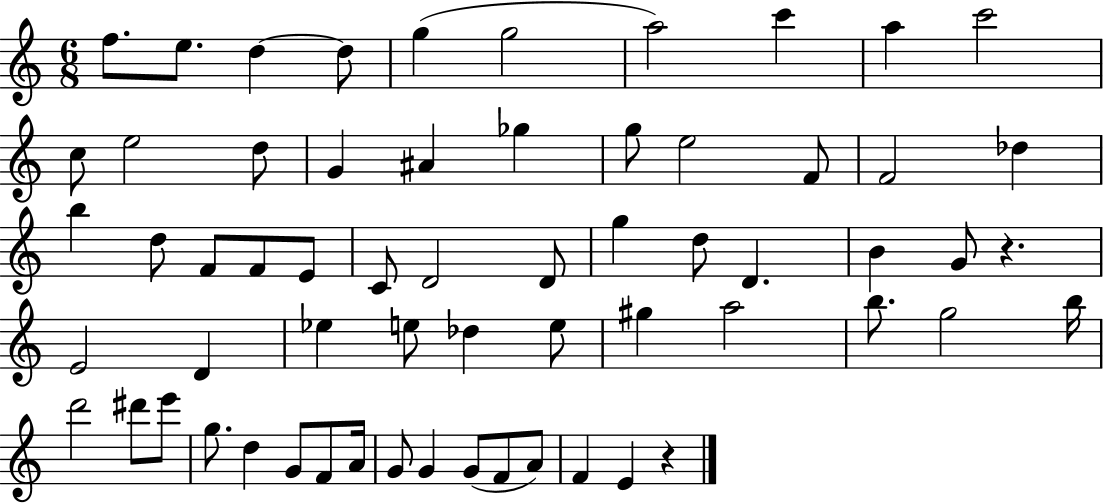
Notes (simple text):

F5/e. E5/e. D5/q D5/e G5/q G5/h A5/h C6/q A5/q C6/h C5/e E5/h D5/e G4/q A#4/q Gb5/q G5/e E5/h F4/e F4/h Db5/q B5/q D5/e F4/e F4/e E4/e C4/e D4/h D4/e G5/q D5/e D4/q. B4/q G4/e R/q. E4/h D4/q Eb5/q E5/e Db5/q E5/e G#5/q A5/h B5/e. G5/h B5/s D6/h D#6/e E6/e G5/e. D5/q G4/e F4/e A4/s G4/e G4/q G4/e F4/e A4/e F4/q E4/q R/q